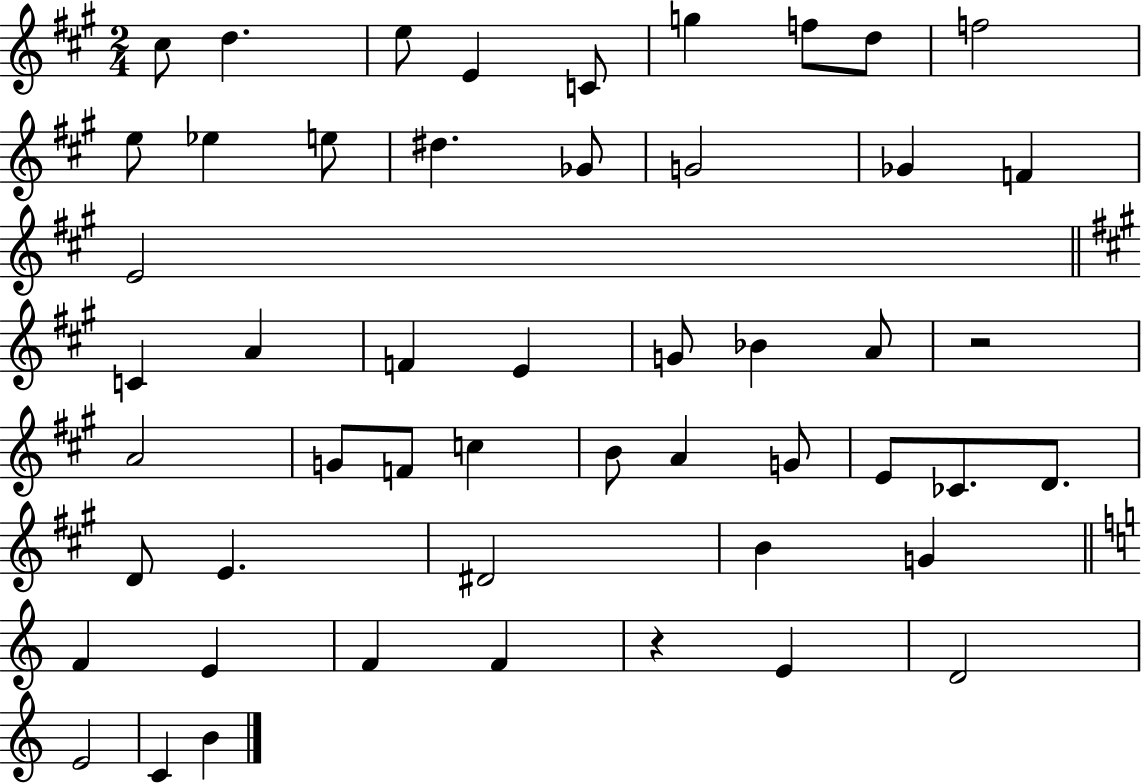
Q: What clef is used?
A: treble